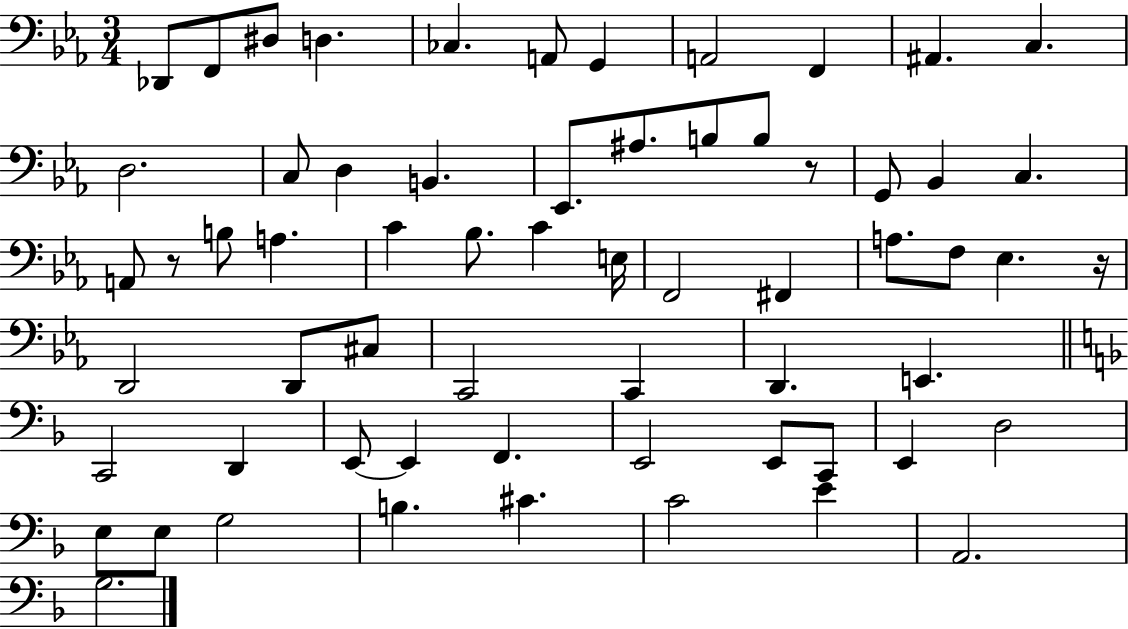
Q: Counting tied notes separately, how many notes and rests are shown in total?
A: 63